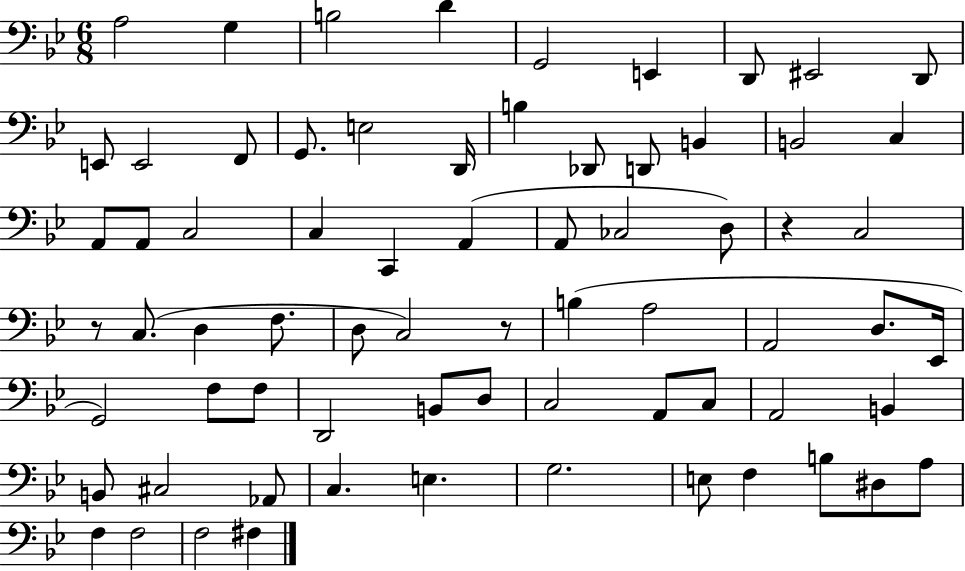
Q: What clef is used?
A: bass